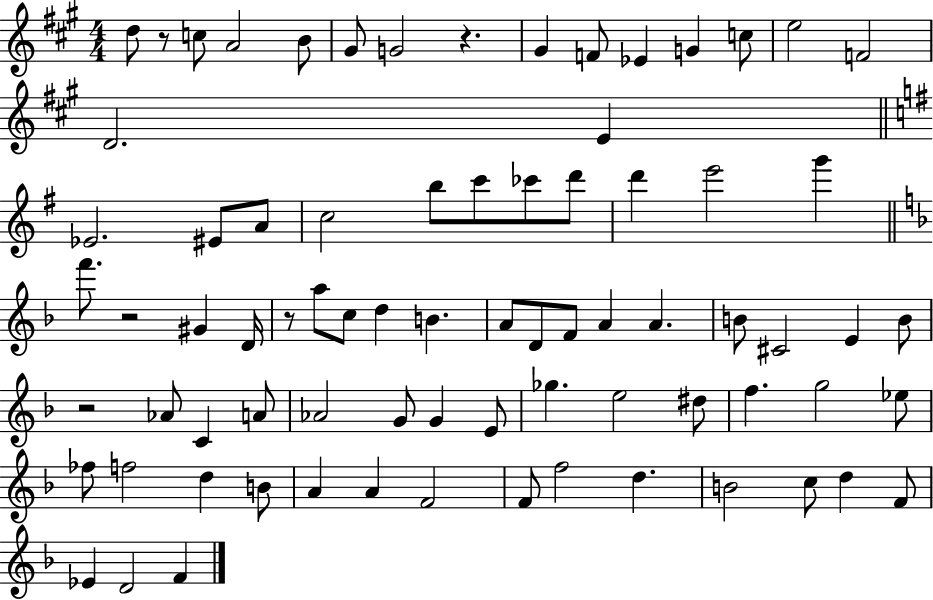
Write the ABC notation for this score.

X:1
T:
M:4/4
L:1/8
K:A
d z =c A4 B | G =G4 z3 | G2 =F _E2 =G2 =c | e4 =F4 |
D6 E2 ||
K:G
_E6 ^E A | c4 b c' _c' d' | d'2 e'4 g'2 ||
K:Dm
f'3/2 z4 ^G2 D/2 | z a c d2 =B3 | A D F A2 A3 | =B ^C4 E2 =B |
z4 _A C2 =A | _A4 G G2 E | _g3 e4 ^d | f3 g4 _e |
_f =f4 d2 =B | A2 A2 F4 | F f4 d3 | =B4 c d2 F |
_E2 D4 F2 |]